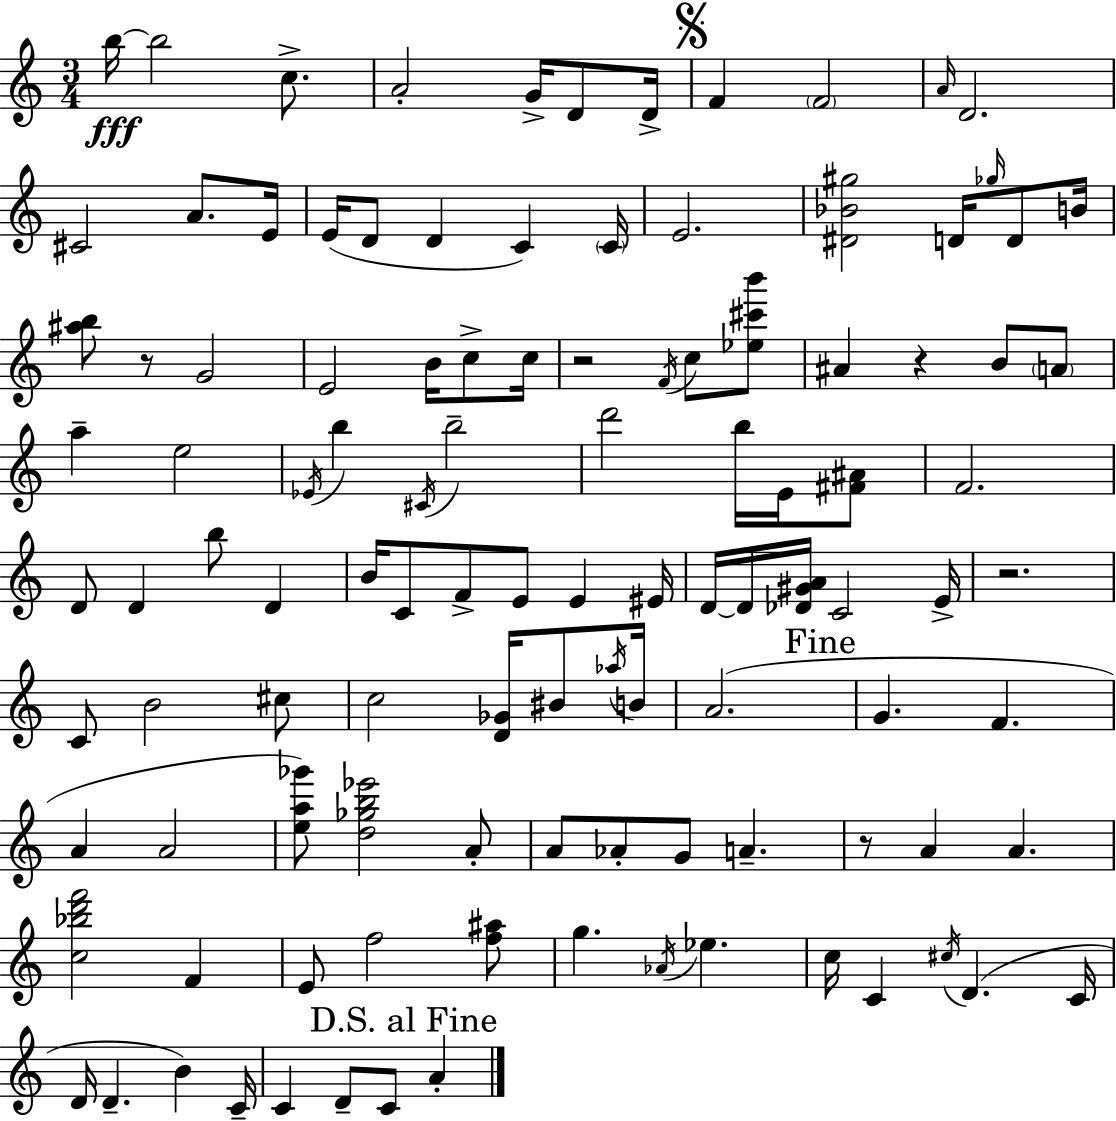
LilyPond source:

{
  \clef treble
  \numericTimeSignature
  \time 3/4
  \key a \minor
  b''16~\fff b''2 c''8.-> | a'2-. g'16-> d'8 d'16-> | \mark \markup { \musicglyph "scripts.segno" } f'4 \parenthesize f'2 | \grace { a'16 } d'2. | \break cis'2 a'8. e'16 | e'16( d'8 d'4 c'4) \parenthesize c'16 | e'2. | <dis' bes' gis''>2 d'16 \grace { ges''16 } d'8 b'16 | \break <ais'' b''>8 r8 g'2 | e'2 b'16 c''8-> c''16 | r2 \acciaccatura { f'16 } c''8 <ees'' cis''' b'''>8 | ais'4 r4 b'8 \parenthesize a'8 | \break a''4-- e''2 | \acciaccatura { ees'16 } b''4 \acciaccatura { cis'16 } b''2-- | d'''2 b''16 e'16 <fis' ais'>8 | f'2. | \break d'8 d'4 b''8 d'4 | b'16 c'8 f'8-> e'8 e'4 eis'16 | d'16~ d'16 <des' gis' a'>16 c'2 e'16-> | r2. | \break c'8 b'2 cis''8 | c''2 <d' ges'>16 bis'8 \acciaccatura { aes''16 } b'16 | a'2.( | \once \override Score.RehearsalMark.break-visibility = #begin-of-line-invisible \once \override Score.RehearsalMark.self-alignment-X = #RIGHT \mark "Fine" g'4. f'4. | \break a'4 a'2 | <e'' a'' ges'''>8) <d'' ges'' b'' ees'''>2 a'8-. | a'8 aes'8-. g'8 a'4.-- | r8 a'4 a'4. | \break <c'' bes'' d''' f'''>2 f'4 | e'8 f''2 <f'' ais''>8 | g''4. \acciaccatura { aes'16 } ees''4. | c''16 c'4 \acciaccatura { cis''16 } d'4.( c'16 | \break d'16 d'4.-- b'4) c'16-- | c'4 d'8-- c'8 a'4-. | \once \override Score.RehearsalMark.break-visibility = #begin-of-line-invisible \once \override Score.RehearsalMark.self-alignment-X = #RIGHT \mark "D.S. al Fine" \bar "|."
}